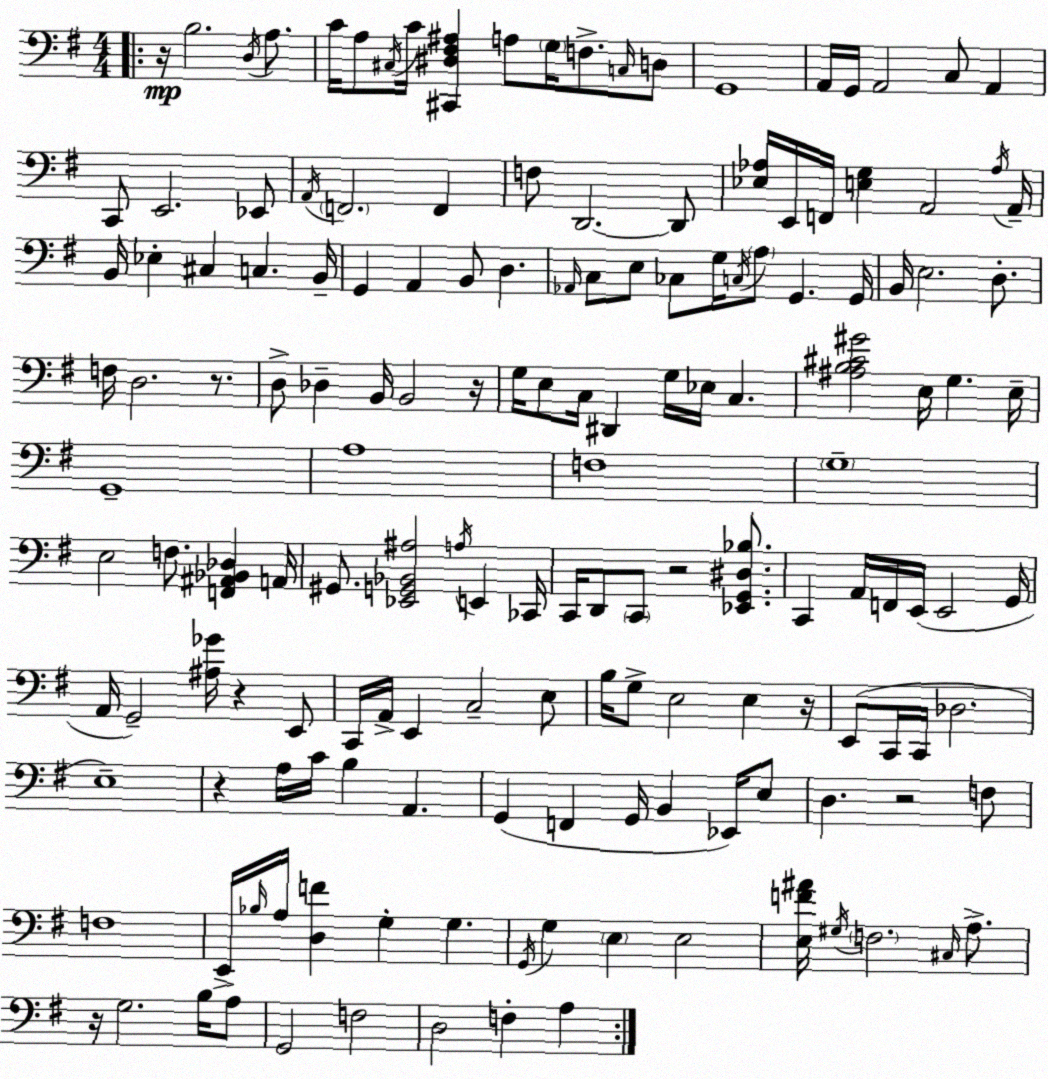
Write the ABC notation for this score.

X:1
T:
M:4/4
L:1/8
K:Em clef=bass
|: !mp!z/2 B,6 {/D,/2} A,3/2 | C/2 A, {/^C,/2} =C/2 [^C,,^D,F,^A,]2 =A, G,/2 !accent!=F,3/2 {=C,/2} =D, | G,,8 | A,,/2 G,,/2 A,,4 C, A,,2 |
C,, E,,6 _E,, | {/A,,/2} =F,,6 =F,,2 | =F, D,,6- D,, | [_E,_A,]/2 =E,,/2 =F,,/2 [=E,G,]2 =A,,4 {/_A,/2} !tenuto!=A,,/2 |
B,,/2 ._E,2 ^C,2 =C,3 !tenuto!B,,/2 | G,,2 A,,2 B,, D,3 | {_A,,/2} C, E, _C, G,/2 {/=C,/2} =A, G,,3 G,,/2 | B,,/2 E,6 .D,3/2 |
=F,/2 D,6 z3/2 | !accent!D, !tenuto!_D,2 B,,/2 B,,4 z/2 | G,/2 E, C,/2 ^D,,2 G,/2 _E,/2 C,3 | [^A,B,^C^G]4 E,/2 =G,3 !tenuto!E,/2 |
!tenuto!G,,8 | A,8 | =F,8 | !tenuto!G,8 |
E,4 =F,3/2 [=F,,^A,,_B,,_D,]2 =A,,/2 | ^G,,3/2 [_E,,=G,,_B,,^A,]4 {/=A,/2} =E,,2 _C,,/2 | C,,/2 D,, C,, z4 [_E,,G,,^D,_B,]3/2 | C,,2 A,,/2 =F,,/2 (E,,/2 E,,4 G,,/2 |
A,,/2 !tenuto!G,,4) [^A,_G]/2 z2 E,, | C,,/2 !accent!A,,/2 E,,2 !tenuto!C,4 E, | B,/2 !accent!G, E,4 E,2 z/2 | (E,, C,,/2 C,,/2 _D,6 |
!tenuto!E,8) | z2 A,/2 C/2 B,2 A,,3 | (G,,2 =F,,2 G,,/2 B,,2 _E,,/2) =E, | D,3 z4 =F, |
=F,8 | !accent!E,,/2 {_B,/2} A,/2 [D,=F]2 .G,2 G,3 | {/G,,/2} G,2 E,2 E,4 | [E,=F^A]/2 {/^G,/2} =F,6 {^C,/2} !accent!=A,3/2 |
z/2 G,6 B,/2 A, | G,,4 =F,4 | D,4 .=F,2 A,2 :|